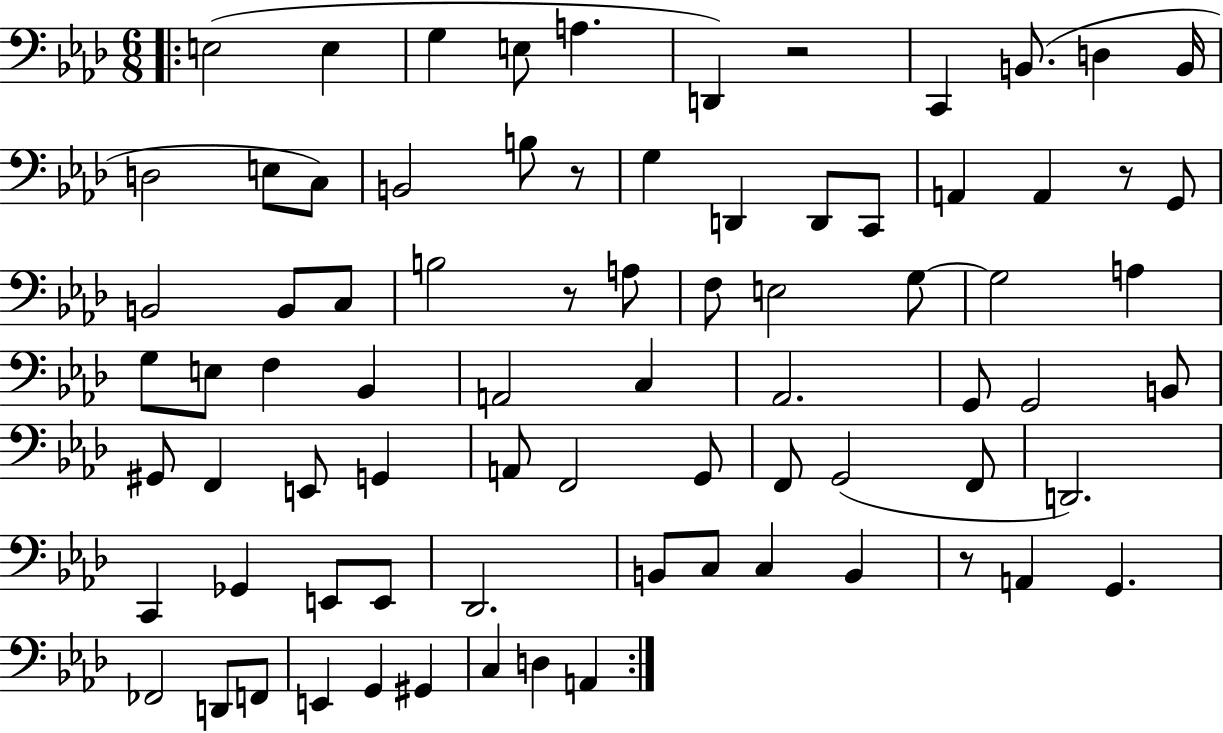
{
  \clef bass
  \numericTimeSignature
  \time 6/8
  \key aes \major
  \repeat volta 2 { \bar ".|:" e2( e4 | g4 e8 a4. | d,4) r2 | c,4 b,8.( d4 b,16 | \break d2 e8 c8) | b,2 b8 r8 | g4 d,4 d,8 c,8 | a,4 a,4 r8 g,8 | \break b,2 b,8 c8 | b2 r8 a8 | f8 e2 g8~ | g2 a4 | \break g8 e8 f4 bes,4 | a,2 c4 | aes,2. | g,8 g,2 b,8 | \break gis,8 f,4 e,8 g,4 | a,8 f,2 g,8 | f,8 g,2( f,8 | d,2.) | \break c,4 ges,4 e,8 e,8 | des,2. | b,8 c8 c4 b,4 | r8 a,4 g,4. | \break fes,2 d,8 f,8 | e,4 g,4 gis,4 | c4 d4 a,4 | }
}